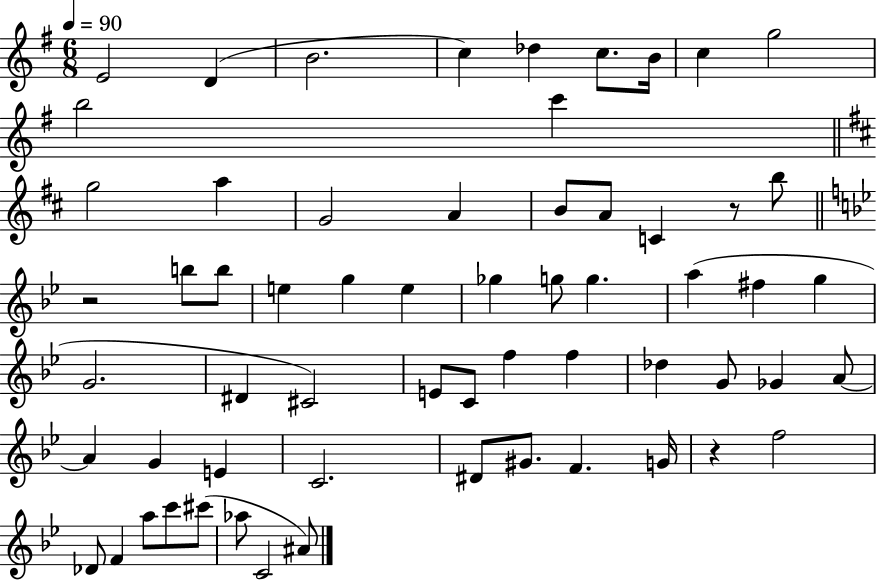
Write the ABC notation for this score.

X:1
T:
M:6/8
L:1/8
Q:1/4=90
K:G
E4 (D2 | B6 | c2) _d2 c3/2 B/2 | c2 g4 |
b4 c'2 ||
K:Bm
g4 a2 | G4 A2 | B A =C2 z b ||
K:Bb
z4 =b =b | =e2 g2 =e2 | _g2 =g =g3 | (a2 ^f2 g2 |
G6 | ^D2 ^C4) | =E C f2 f2 | _d2 G _G2 A- |
A2 G2 =E2 | C6 | ^D ^G3/2 F3 =G/2 | z2 f4 |
_D F2 a c' (^c' | _a C4 ^A) |]